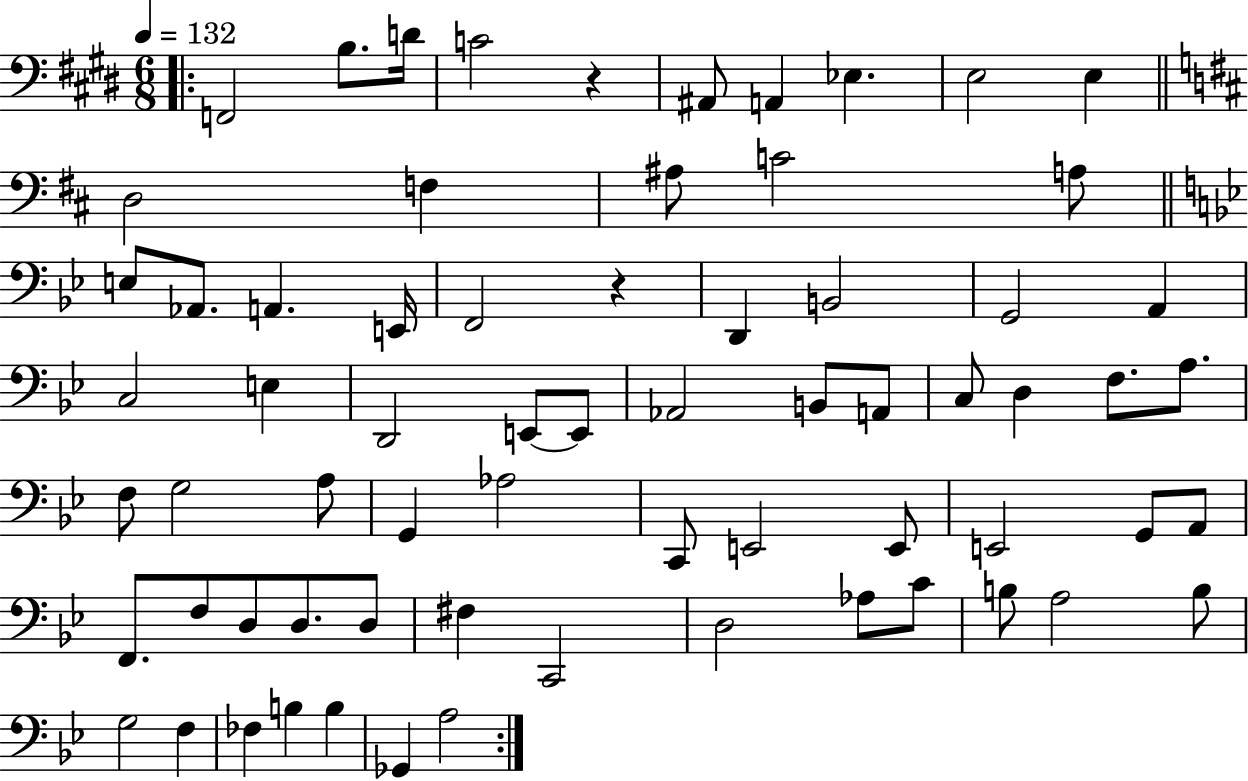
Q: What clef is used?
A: bass